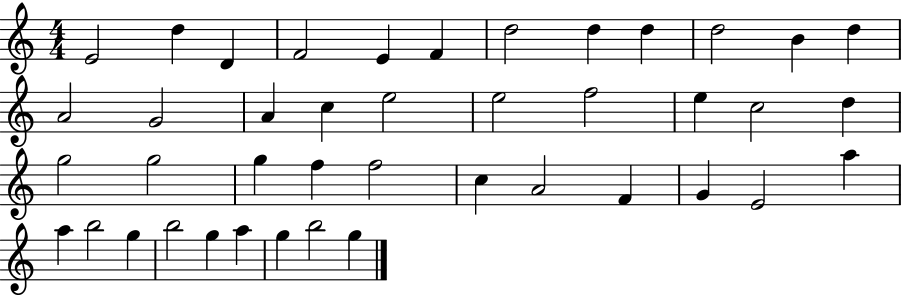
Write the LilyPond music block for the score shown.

{
  \clef treble
  \numericTimeSignature
  \time 4/4
  \key c \major
  e'2 d''4 d'4 | f'2 e'4 f'4 | d''2 d''4 d''4 | d''2 b'4 d''4 | \break a'2 g'2 | a'4 c''4 e''2 | e''2 f''2 | e''4 c''2 d''4 | \break g''2 g''2 | g''4 f''4 f''2 | c''4 a'2 f'4 | g'4 e'2 a''4 | \break a''4 b''2 g''4 | b''2 g''4 a''4 | g''4 b''2 g''4 | \bar "|."
}